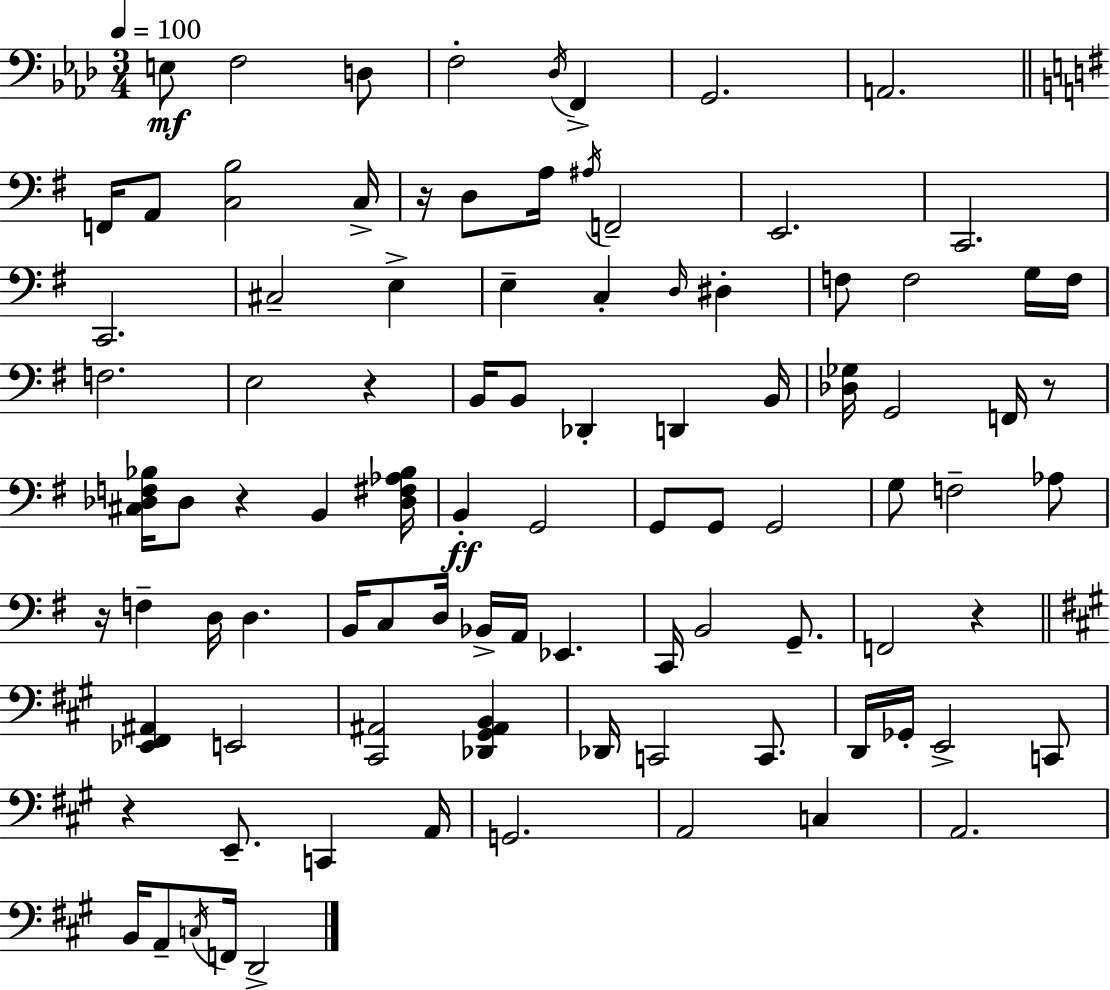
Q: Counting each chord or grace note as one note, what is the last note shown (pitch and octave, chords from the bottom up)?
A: D2